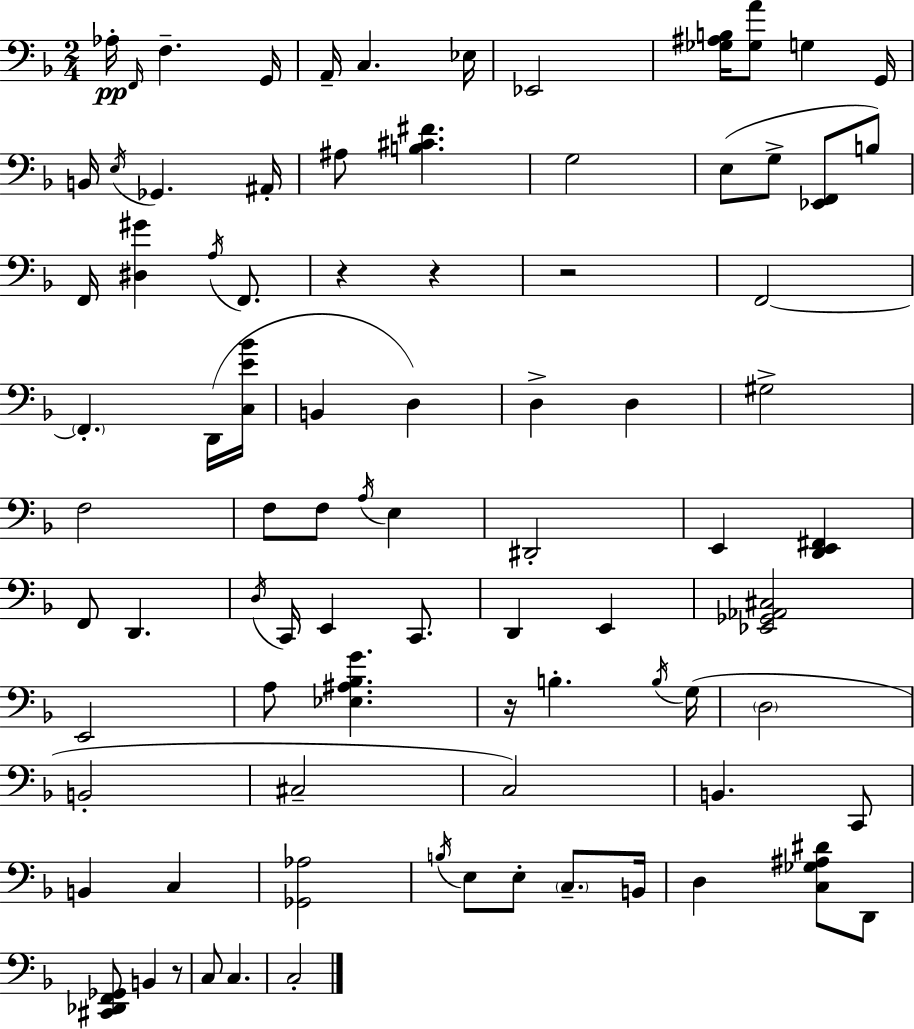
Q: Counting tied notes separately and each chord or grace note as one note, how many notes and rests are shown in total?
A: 86